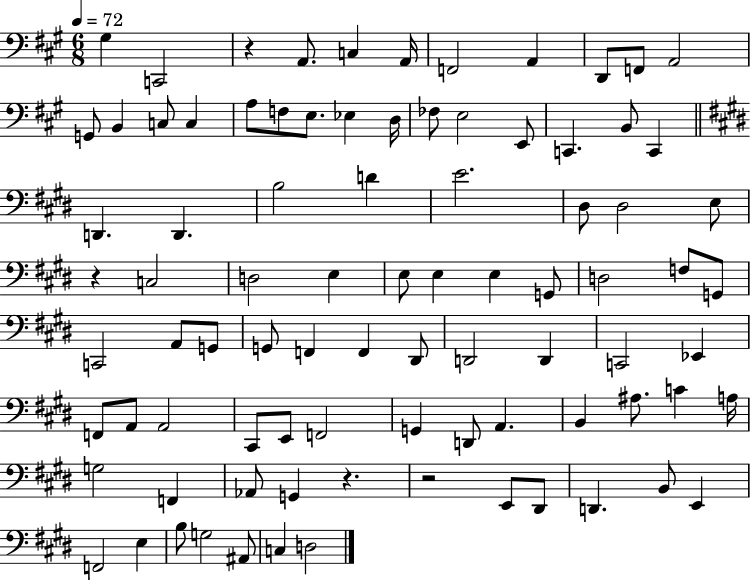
X:1
T:
M:6/8
L:1/8
Q:1/4=72
K:A clef=bass
G,2 =C,,4 | z2 A,,3/2 =C,2 A,,/2 | =F,,4 A,,2 | D,, =F,, A,,4 |
=G,, B,,2 =C, =C,2 | A, =F, E,3/2 _E,2 D,/2 | _F, E,4 E,, | =C,,3 B,, =C,,2 ||
K:E clef=bass
=D,,3 =D,,3 | B,4 =D2 | E6 | D, D,4 E, |
z2 =C,4 | =D,4 E,2 | E, E,2 E,2 =G,, | =D,4 =F, =G,, |
=C,,4 A,, =G,, | =G,, =F,,2 =F,,2 D,, | =D,,4 =D,,2 | =C,,4 _E,,2 |
=F,, A,, A,,4 | C,, E,, =F,,4 | =G,,2 =D,, A,,3 | B,,2 ^A,3/2 =C2 =A,/2 |
=G,4 =F,,2 | _A,, =G,,2 z3 | z4 E,, D,, | =D,,3 B,, E,,2 |
=F,,4 E,2 | B, =G,4 ^A,, | =C,2 =D,4 |]